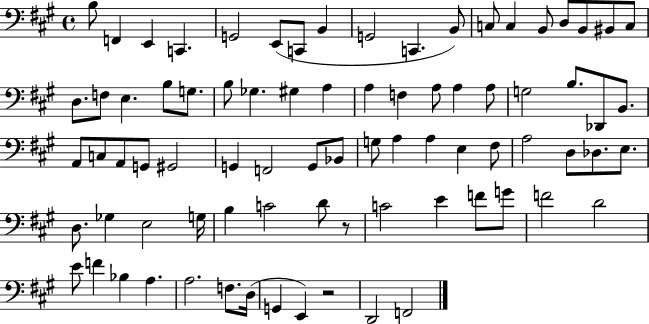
B3/e F2/q E2/q C2/q. G2/h E2/e C2/e B2/q G2/h C2/q. B2/e C3/e C3/q B2/e D3/e B2/e B#2/e C3/e D3/e. F3/e E3/q. B3/e G3/e. B3/e Gb3/q. G#3/q A3/q A3/q F3/q A3/e A3/q A3/e G3/h B3/e. Db2/e B2/e. A2/e C3/e A2/e G2/e G#2/h G2/q F2/h G2/e Bb2/e G3/e A3/q A3/q E3/q F#3/e A3/h D3/e Db3/e. E3/e. D3/e. Gb3/q E3/h G3/s B3/q C4/h D4/e R/e C4/h E4/q F4/e G4/e F4/h D4/h E4/e F4/q Bb3/q A3/q. A3/h. F3/e. D3/s G2/q E2/q R/h D2/h F2/h